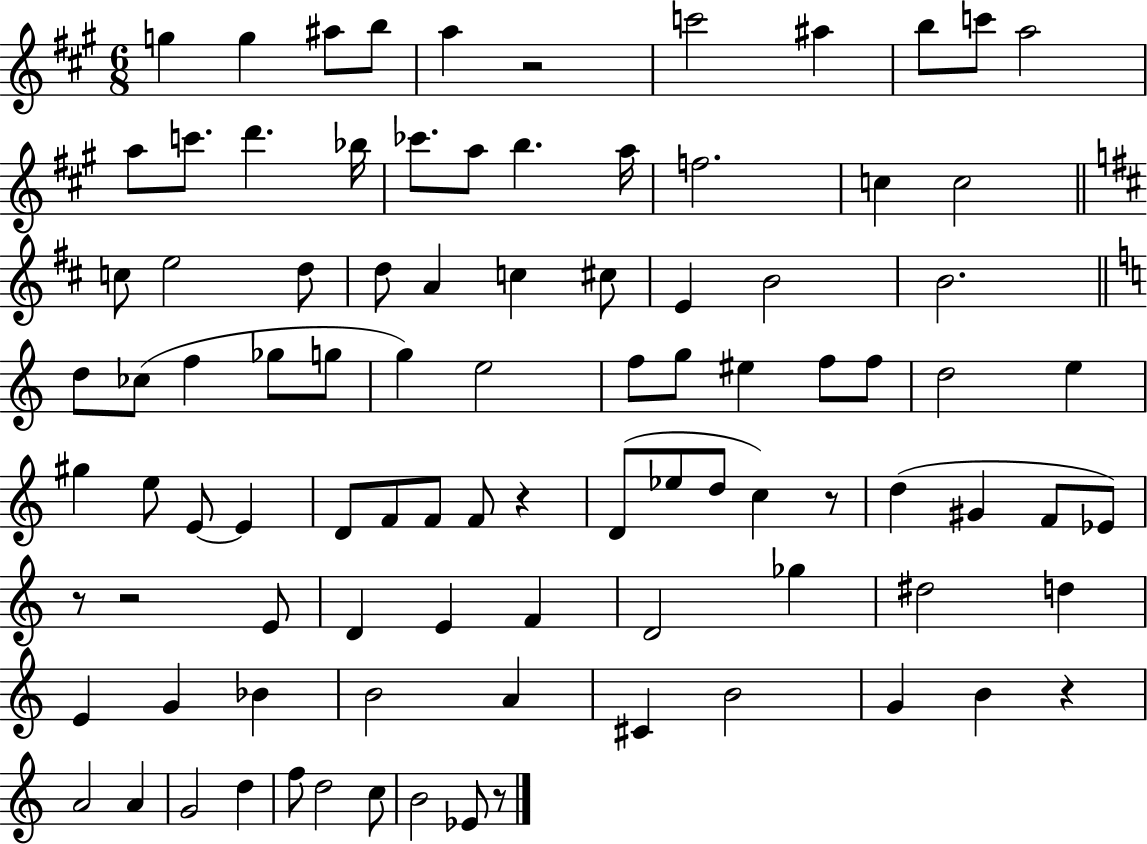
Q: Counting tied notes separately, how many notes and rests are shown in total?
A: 94